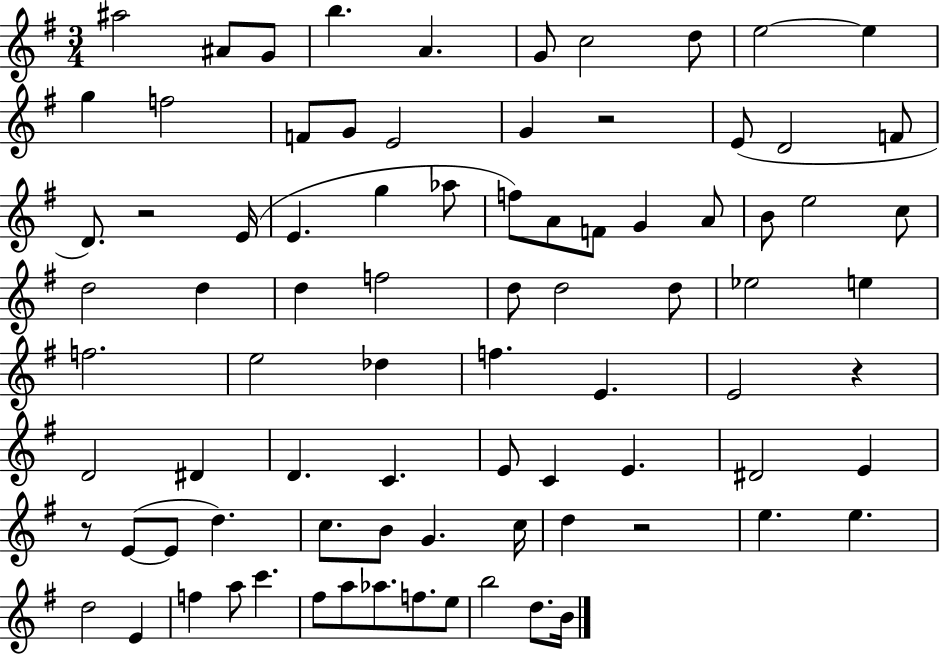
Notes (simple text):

A#5/h A#4/e G4/e B5/q. A4/q. G4/e C5/h D5/e E5/h E5/q G5/q F5/h F4/e G4/e E4/h G4/q R/h E4/e D4/h F4/e D4/e. R/h E4/s E4/q. G5/q Ab5/e F5/e A4/e F4/e G4/q A4/e B4/e E5/h C5/e D5/h D5/q D5/q F5/h D5/e D5/h D5/e Eb5/h E5/q F5/h. E5/h Db5/q F5/q. E4/q. E4/h R/q D4/h D#4/q D4/q. C4/q. E4/e C4/q E4/q. D#4/h E4/q R/e E4/e E4/e D5/q. C5/e. B4/e G4/q. C5/s D5/q R/h E5/q. E5/q. D5/h E4/q F5/q A5/e C6/q. F#5/e A5/e Ab5/e. F5/e. E5/e B5/h D5/e. B4/s